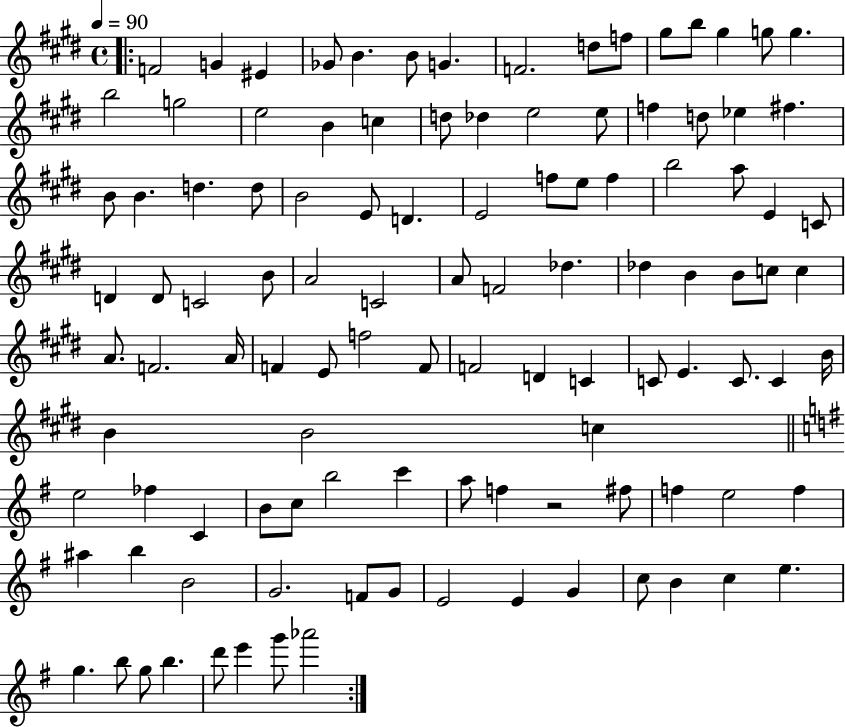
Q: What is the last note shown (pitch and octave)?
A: Ab6